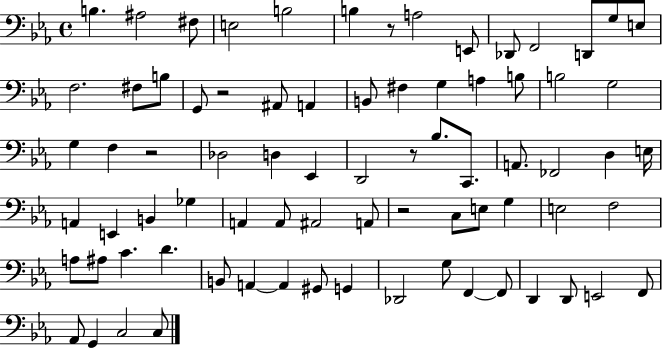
{
  \clef bass
  \time 4/4
  \defaultTimeSignature
  \key ees \major
  b4. ais2 fis8 | e2 b2 | b4 r8 a2 e,8 | des,8 f,2 d,8 g8 e8 | \break f2. fis8 b8 | g,8 r2 ais,8 a,4 | b,8 fis4 g4 a4 b8 | b2 g2 | \break g4 f4 r2 | des2 d4 ees,4 | d,2 r8 bes8. c,8. | a,8. fes,2 d4 e16 | \break a,4 e,4 b,4 ges4 | a,4 a,8 ais,2 a,8 | r2 c8 e8 g4 | e2 f2 | \break a8 ais8 c'4. d'4. | b,8 a,4~ a,4 gis,8 g,4 | des,2 g8 f,4~ f,8 | d,4 d,8 e,2 f,8 | \break aes,8 g,4 c2 c8 | \bar "|."
}